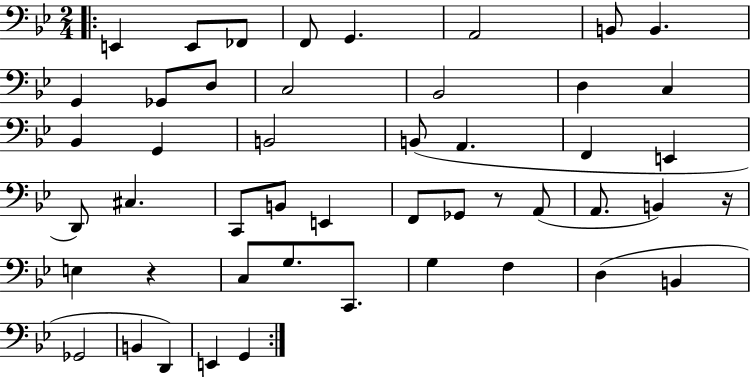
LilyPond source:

{
  \clef bass
  \numericTimeSignature
  \time 2/4
  \key bes \major
  \repeat volta 2 { \bar ".|:" e,4 e,8 fes,8 | f,8 g,4. | a,2 | b,8 b,4. | \break g,4 ges,8 d8 | c2 | bes,2 | d4 c4 | \break bes,4 g,4 | b,2 | b,8( a,4. | f,4 e,4 | \break d,8) cis4. | c,8 b,8 e,4 | f,8 ges,8 r8 a,8( | a,8. b,4) r16 | \break e4 r4 | c8 g8. c,8. | g4 f4 | d4( b,4 | \break ges,2 | b,4 d,4) | e,4 g,4 | }
}